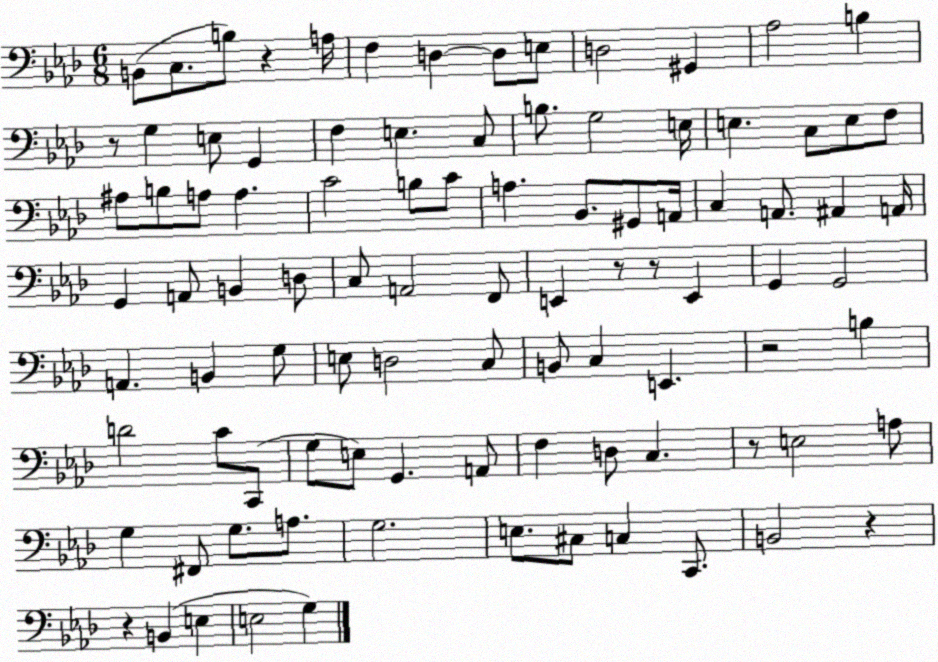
X:1
T:
M:6/8
L:1/8
K:Ab clef=bass
(=B,, C,3/2 =B,) z2 =A,/2 | F,2 =D,2- =D, =E, | =D,4 ^G,,2 | A,4 =B,2 |
z G,2 =E, G,,2 | F,2 =E,3 C, | =B,3/2 G,4 =E,/2 | =E,3 C, =E, F, |
^A, =B, =A, =A,3 | C4 =B, C | =A,3 B,,3/2 ^G,, =A,,/2 | C,2 =A,,3/2 ^A,,2 =A,,/2 |
G,,2 =A,, =B,,2 =D, | C, =A,,4 F,, | =E,,2 z z =E,,2 | G,,2 G,,4 |
=A,,3 =B,,2 G, | =E, =D,4 C, | =B,, C,2 =E,,3 | z4 =B,2 |
=D4 C (C,, | G, =E,) G,,3 =A,, | F,2 =D, C,3 | z =E,4 =A, |
G,2 ^F,, G,3/2 =A,3/2 | G,6 | =E,3/2 ^C, =C,2 =C,,3/2 | =B,,4 z2 |
z2 (=B,,2 =E,2 | =E,4 G,2) |]